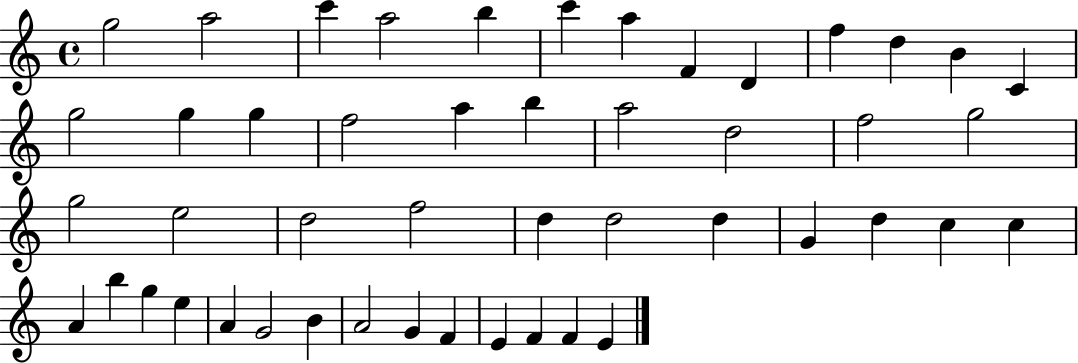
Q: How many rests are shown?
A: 0